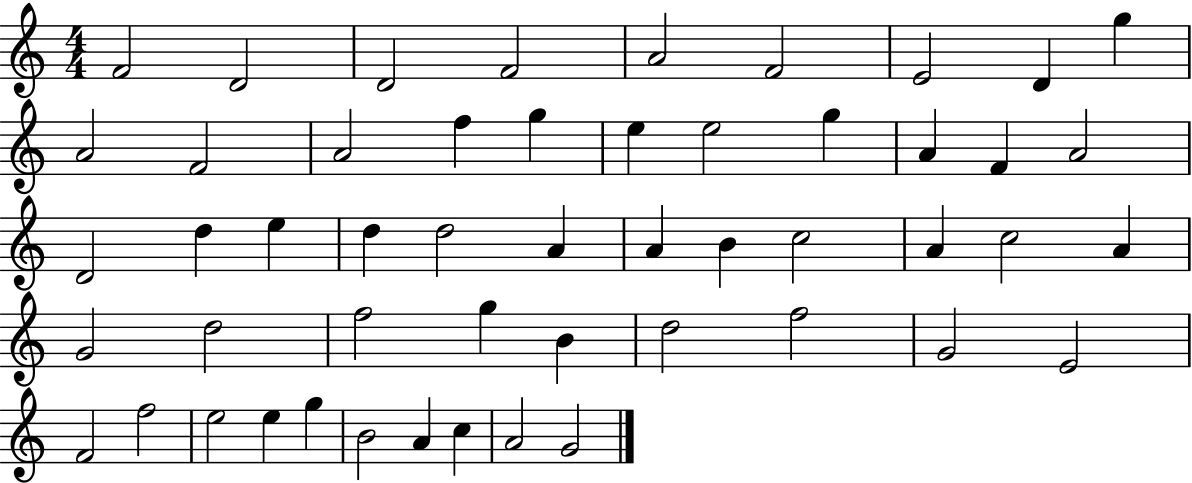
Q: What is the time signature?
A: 4/4